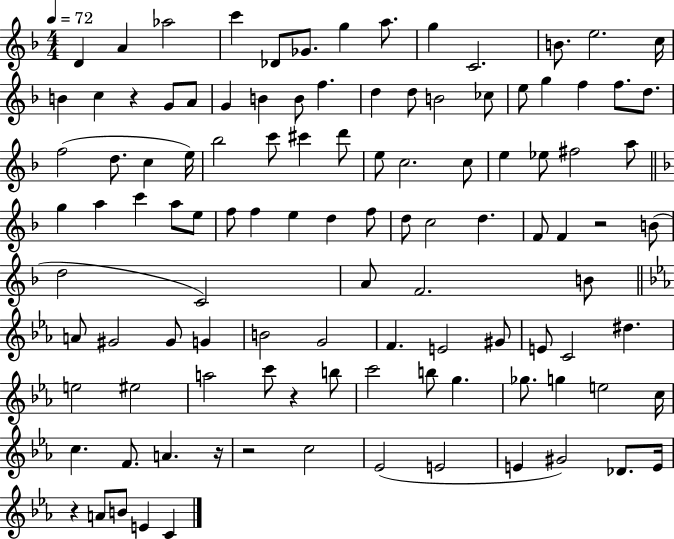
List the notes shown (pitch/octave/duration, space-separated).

D4/q A4/q Ab5/h C6/q Db4/e Gb4/e. G5/q A5/e. G5/q C4/h. B4/e. E5/h. C5/s B4/q C5/q R/q G4/e A4/e G4/q B4/q B4/e F5/q. D5/q D5/e B4/h Cb5/e E5/e G5/q F5/q F5/e. D5/e. F5/h D5/e. C5/q E5/s Bb5/h C6/e C#6/q D6/e E5/e C5/h. C5/e E5/q Eb5/e F#5/h A5/e G5/q A5/q C6/q A5/e E5/e F5/e F5/q E5/q D5/q F5/e D5/e C5/h D5/q. F4/e F4/q R/h B4/e D5/h C4/h A4/e F4/h. B4/e A4/e G#4/h G#4/e G4/q B4/h G4/h F4/q. E4/h G#4/e E4/e C4/h D#5/q. E5/h E#5/h A5/h C6/e R/q B5/e C6/h B5/e G5/q. Gb5/e. G5/q E5/h C5/s C5/q. F4/e. A4/q. R/s R/h C5/h Eb4/h E4/h E4/q G#4/h Db4/e. E4/s R/q A4/e B4/e E4/q C4/q